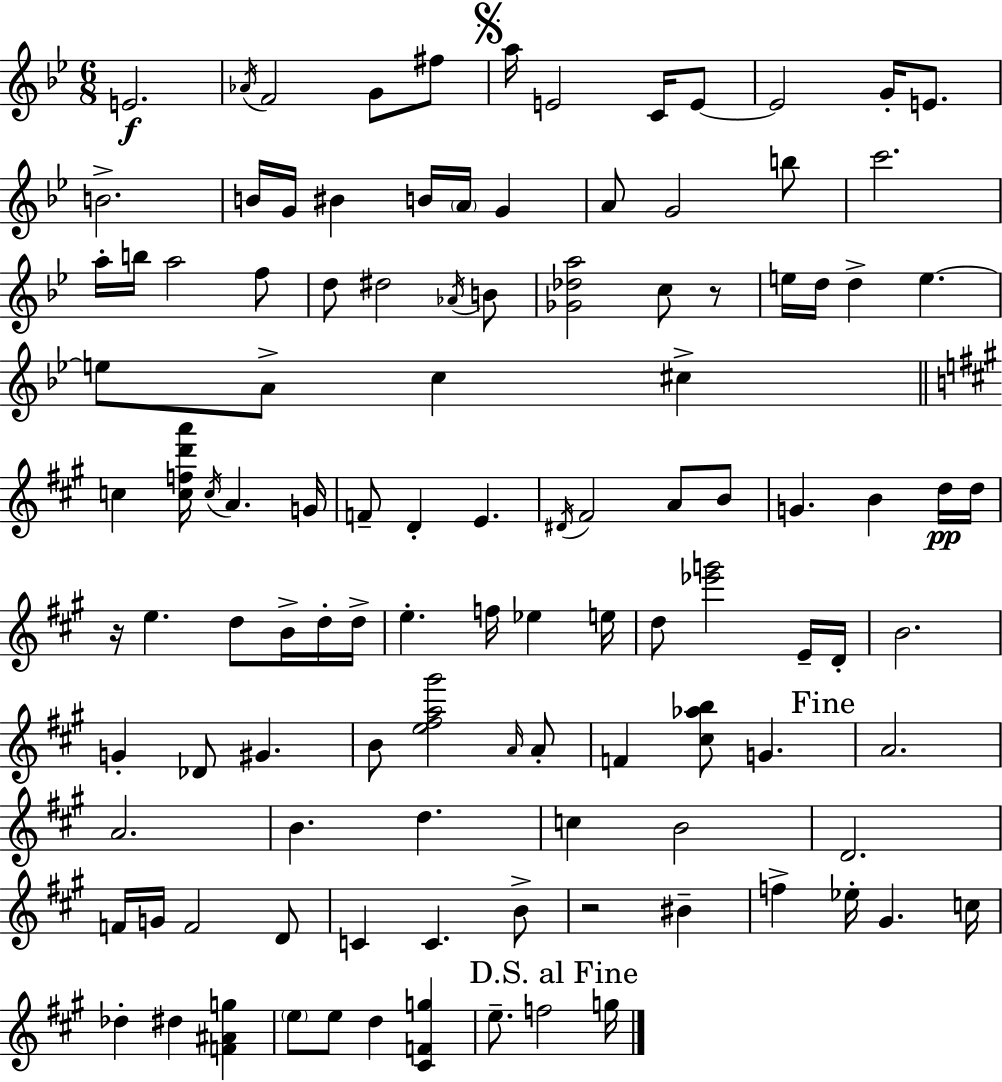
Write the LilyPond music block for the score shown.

{
  \clef treble
  \numericTimeSignature
  \time 6/8
  \key g \minor
  e'2.\f | \acciaccatura { aes'16 } f'2 g'8 fis''8 | \mark \markup { \musicglyph "scripts.segno" } a''16 e'2 c'16 e'8~ | e'2 g'16-. e'8. | \break b'2.-> | b'16 g'16 bis'4 b'16 \parenthesize a'16 g'4 | a'8 g'2 b''8 | c'''2. | \break a''16-. b''16 a''2 f''8 | d''8 dis''2 \acciaccatura { aes'16 } b'8 | <ges' des'' a''>2 c''8 r8 | e''16 d''16 d''4-> e''4.~ | \break e''8 a'8-> c''4 cis''4-> | \bar "||" \break \key a \major c''4 <c'' f'' d''' a'''>16 \acciaccatura { c''16 } a'4. g'16 | f'8-- d'4-. e'4. | \acciaccatura { dis'16 } fis'2 a'8 b'8 | g'4. b'4 d''16\pp d''16 | \break r16 e''4. d''8 b'16-> d''16-. d''16-> | e''4.-. f''16 ees''4 e''16 | d''8 <ees''' g'''>2 e'16-- d'16-. | b'2. | \break g'4-. des'8 gis'4. | b'8 <e'' fis'' a'' gis'''>2 \grace { a'16 } a'8-. | f'4 <cis'' aes'' b''>8 g'4. | \once \override Score.RehearsalMark.break-visibility = #begin-of-line-invisible \once \override Score.RehearsalMark.self-alignment-X = #RIGHT \mark "Fine" a'2. | \break a'2. | b'4. d''4. | c''4 b'2 | d'2. | \break f'16 g'16 f'2 d'8 | c'4 c'4. b'8-> | r2 bis'4-- | f''4-> ees''16-. gis'4. c''16 | \break des''4-. dis''4 <f' ais' g''>4 | \parenthesize e''8 e''8 d''4 <cis' f' g''>4 | e''8.-- f''2 g''16 | \once \override Score.RehearsalMark.break-visibility = #begin-of-line-invisible \once \override Score.RehearsalMark.self-alignment-X = #RIGHT \mark "D.S. al Fine" \bar "|."
}